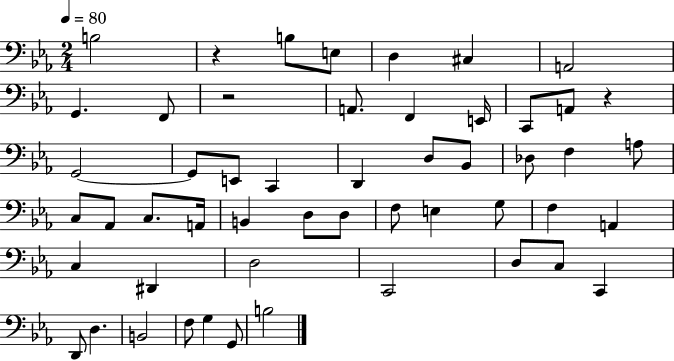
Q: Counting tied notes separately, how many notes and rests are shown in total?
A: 52